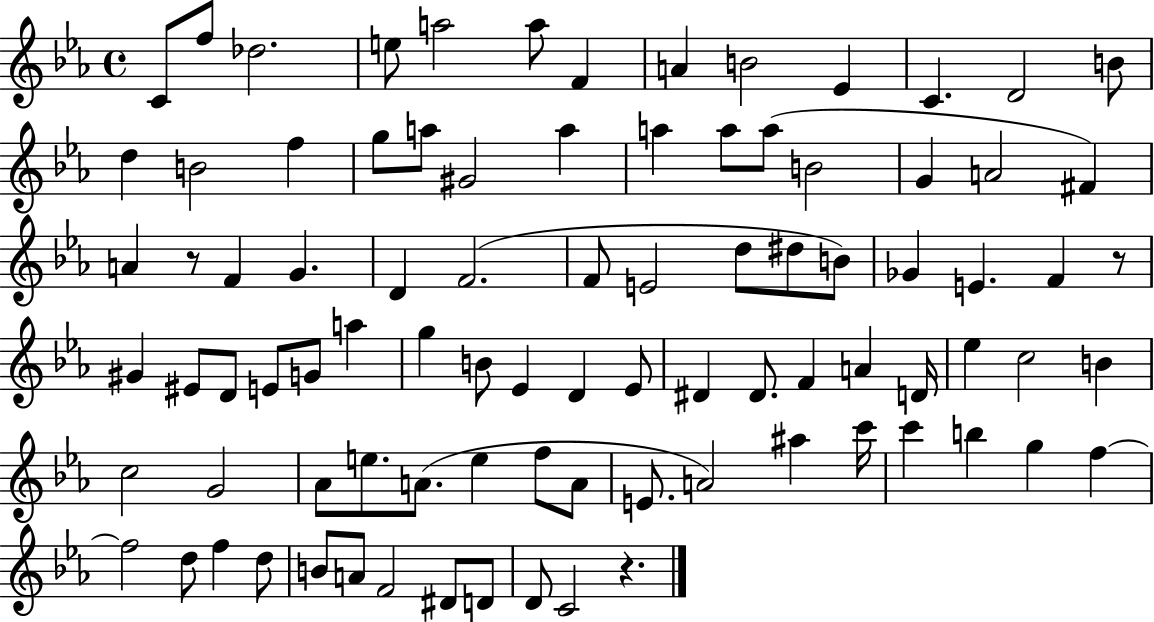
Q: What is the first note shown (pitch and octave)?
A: C4